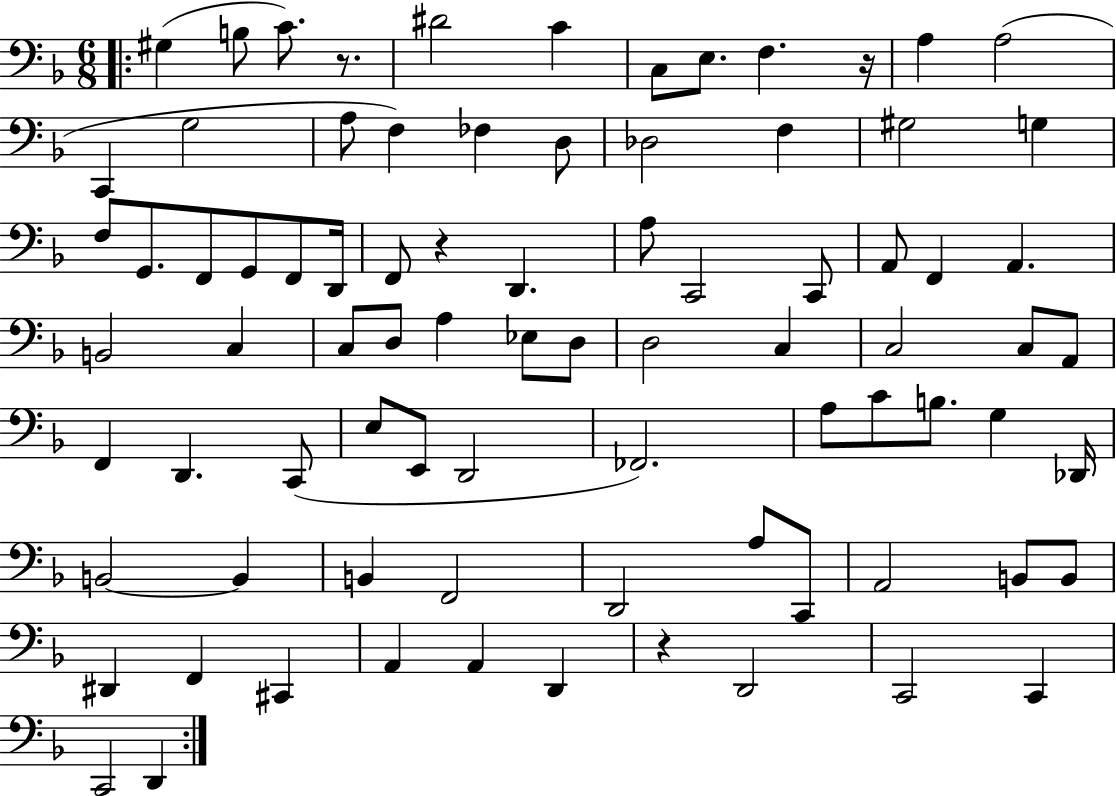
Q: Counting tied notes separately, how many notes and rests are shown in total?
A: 83